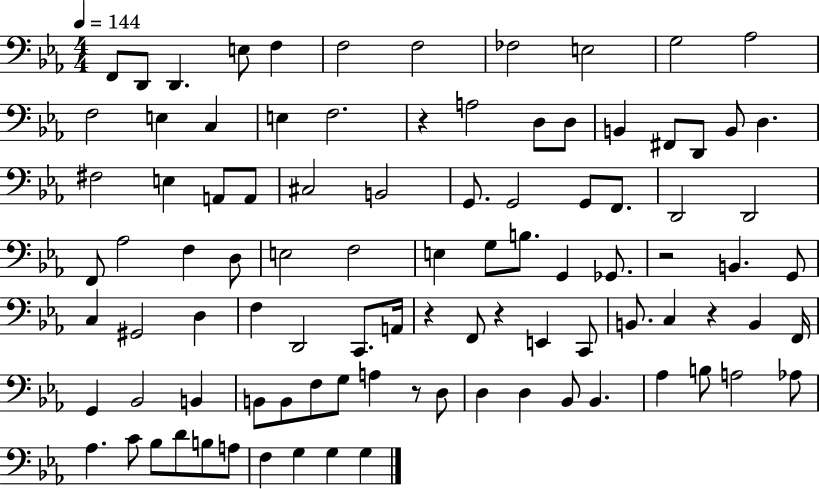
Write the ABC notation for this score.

X:1
T:
M:4/4
L:1/8
Q:1/4=144
K:Eb clef=bass
F,, D,, D,,3 =E, F,2 | F,4 F,4 | _F,4 =E,4 | G,4 A,4 |
F,4 =E,2 C,2 | =E,2 F,6 | z2 =A,4 D, D, | =B,,2 ^F,, D,, =B,, D,3 |
^F,4 =E,2 =A,, =A,, | ^C,4 =B,,4 | G,,3/2 G,,4 G,, F,,3/2 | D,,4 D,,4 |
F,, A,4 F,2 D, | =E,4 F,4 | =E,2 G, =B,3/2 G,,2 _G,,3/2 | z4 =B,,3 G,, |
C,2 ^G,,4 D,2 | F,2 D,,4 C,,3/2 =A,,/2 | z2 F,, z2 =E,,2 C,, | =B,,3/2 C,2 z2 =B,,2 F,,/2 |
G,,2 B,,4 =B,,2 | =B,, =B,, F, G, =A,2 z D, | D,2 D,2 B,, B,,3 | A,2 =B, =A,4 _A, |
A,3 C B, D =B, =A, | F,2 G,2 G,2 G,2 |]